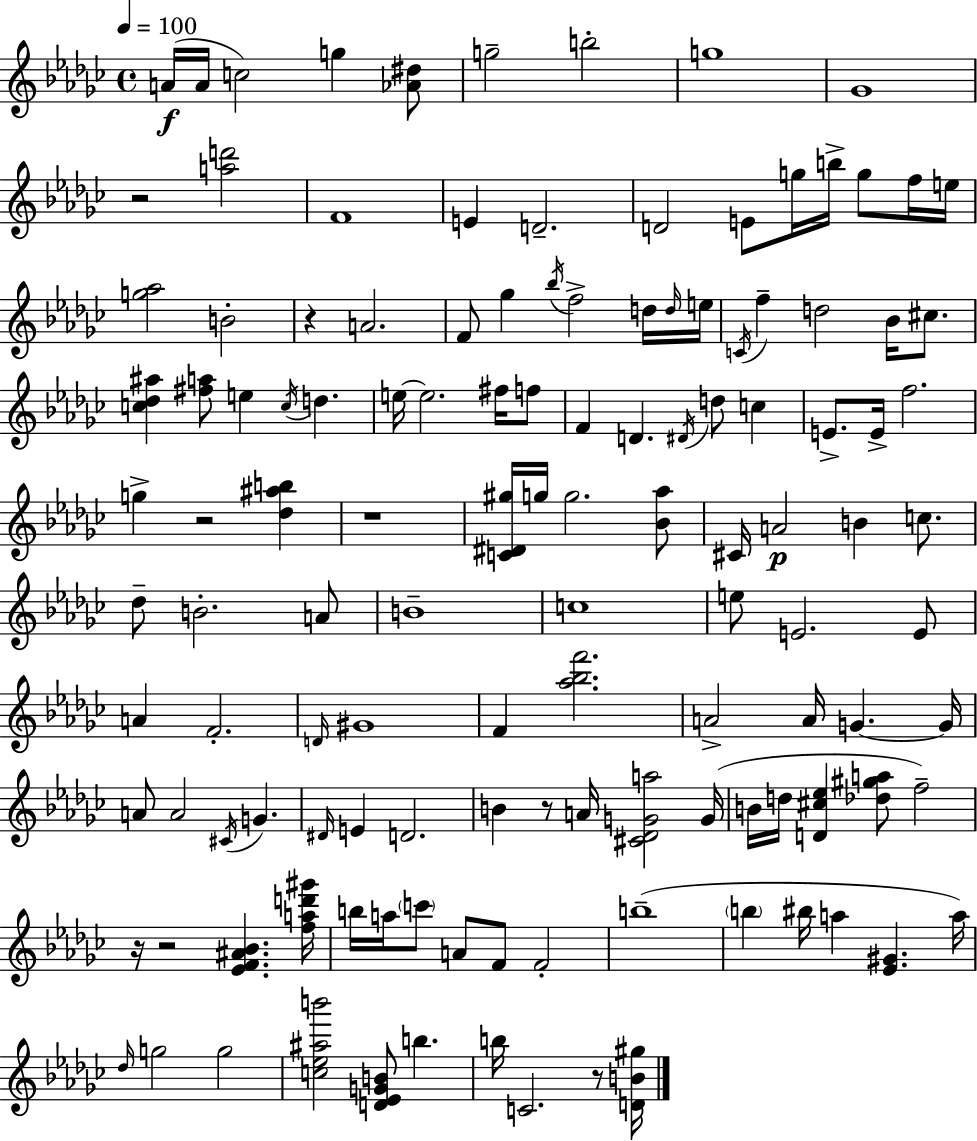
{
  \clef treble
  \time 4/4
  \defaultTimeSignature
  \key ees \minor
  \tempo 4 = 100
  a'16(\f a'16 c''2) g''4 <aes' dis''>8 | g''2-- b''2-. | g''1 | ges'1 | \break r2 <a'' d'''>2 | f'1 | e'4 d'2.-- | d'2 e'8 g''16 b''16-> g''8 f''16 e''16 | \break <g'' aes''>2 b'2-. | r4 a'2. | f'8 ges''4 \acciaccatura { bes''16 } f''2-> d''16 \grace { d''16 } e''16 | \acciaccatura { c'16 } f''4-- d''2 bes'16 cis''8. | \break <c'' des'' ais''>4 <fis'' a''>8 e''4 \acciaccatura { c''16 } d''4. | e''16~ e''2. fis''16 f''8 | f'4 d'4. \acciaccatura { dis'16 } d''8 c''4 | e'8.-> e'16-> f''2. | \break g''4-> r2 <des'' ais'' b''>4 | r1 | <c' dis' gis''>16 g''16 g''2. <bes' aes''>8 | cis'16 a'2\p b'4 c''8. | \break des''8-- b'2.-. a'8 | b'1-- | c''1 | e''8 e'2. e'8 | \break a'4 f'2.-. | \grace { d'16 } gis'1 | f'4 <aes'' bes'' f'''>2. | a'2-> a'16 g'4.~ g'16 | \break a'8 a'2 \acciaccatura { cis'16 } g'4. | \grace { dis'16 } e'4 d'2. | b'4 r8 a'16 <cis' des' g' a''>2 g'16( | b'16 d''16 <d' cis'' ees''>4 <des'' gis'' a''>8 f''2--) | \break r16 r2 <ees' f' ais' bes'>4. <f'' a'' d''' gis'''>16 | b''16 a''16 \parenthesize c'''8 a'8 f'8 f'2-. | b''1--( | \parenthesize b''4 bis''16 a''4 <ees' gis'>4. a''16) | \break \grace { des''16 } g''2 g''2 | <c'' ees'' ais'' b'''>2 <d' ees' g' b'>8 b''4. | b''16 c'2. r8 <d' b' gis''>16 | \bar "|."
}